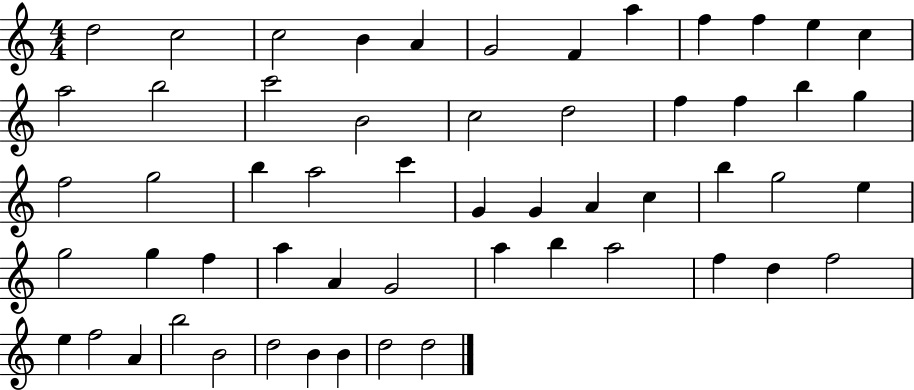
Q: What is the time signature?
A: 4/4